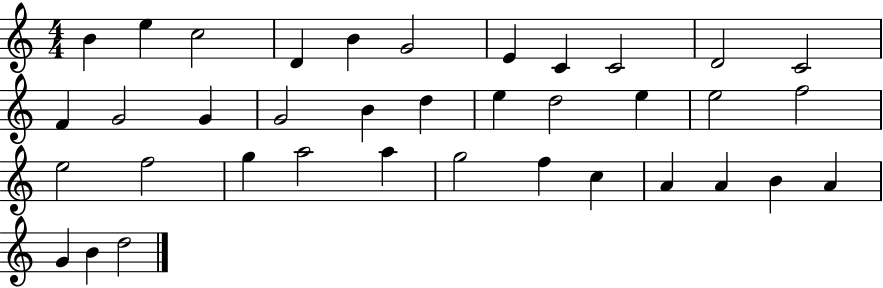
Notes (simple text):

B4/q E5/q C5/h D4/q B4/q G4/h E4/q C4/q C4/h D4/h C4/h F4/q G4/h G4/q G4/h B4/q D5/q E5/q D5/h E5/q E5/h F5/h E5/h F5/h G5/q A5/h A5/q G5/h F5/q C5/q A4/q A4/q B4/q A4/q G4/q B4/q D5/h